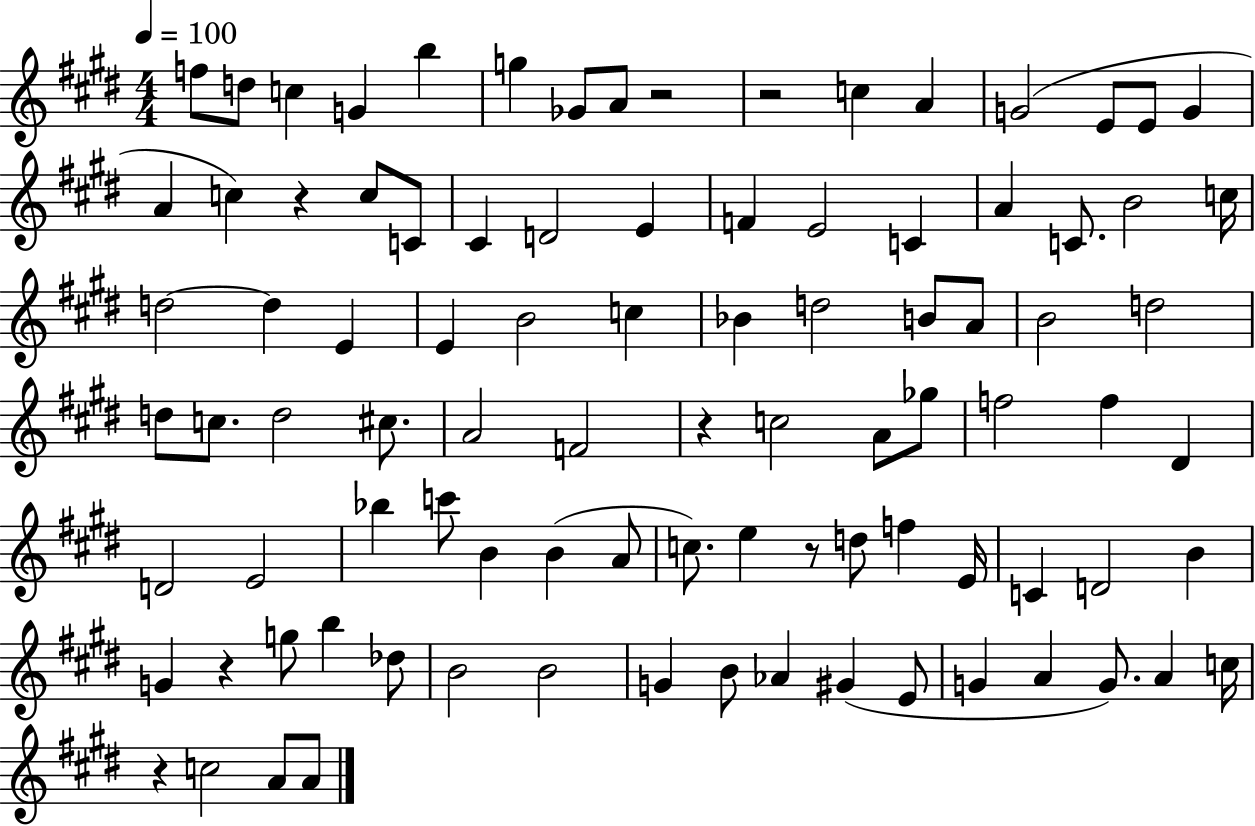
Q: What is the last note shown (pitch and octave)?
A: A4